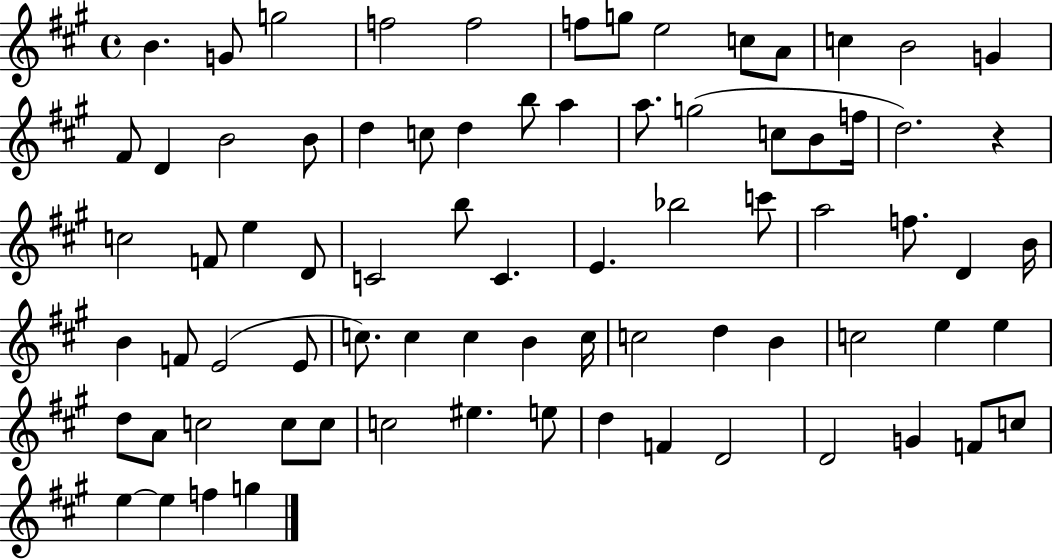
{
  \clef treble
  \time 4/4
  \defaultTimeSignature
  \key a \major
  b'4. g'8 g''2 | f''2 f''2 | f''8 g''8 e''2 c''8 a'8 | c''4 b'2 g'4 | \break fis'8 d'4 b'2 b'8 | d''4 c''8 d''4 b''8 a''4 | a''8. g''2( c''8 b'8 f''16 | d''2.) r4 | \break c''2 f'8 e''4 d'8 | c'2 b''8 c'4. | e'4. bes''2 c'''8 | a''2 f''8. d'4 b'16 | \break b'4 f'8 e'2( e'8 | c''8.) c''4 c''4 b'4 c''16 | c''2 d''4 b'4 | c''2 e''4 e''4 | \break d''8 a'8 c''2 c''8 c''8 | c''2 eis''4. e''8 | d''4 f'4 d'2 | d'2 g'4 f'8 c''8 | \break e''4~ e''4 f''4 g''4 | \bar "|."
}